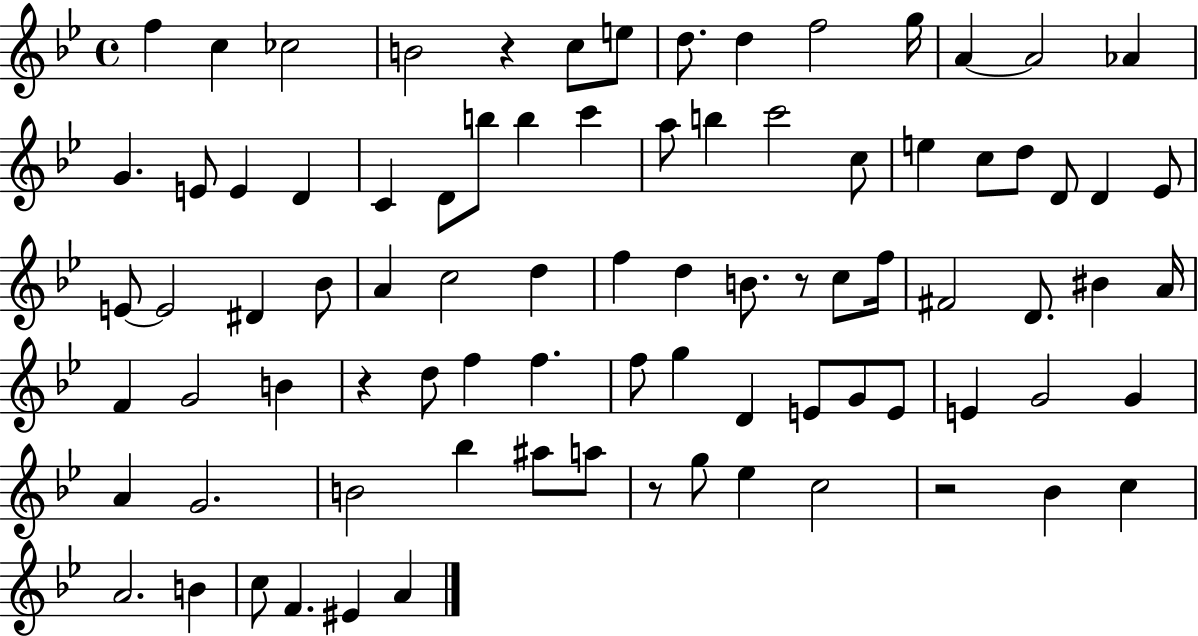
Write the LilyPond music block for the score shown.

{
  \clef treble
  \time 4/4
  \defaultTimeSignature
  \key bes \major
  f''4 c''4 ces''2 | b'2 r4 c''8 e''8 | d''8. d''4 f''2 g''16 | a'4~ a'2 aes'4 | \break g'4. e'8 e'4 d'4 | c'4 d'8 b''8 b''4 c'''4 | a''8 b''4 c'''2 c''8 | e''4 c''8 d''8 d'8 d'4 ees'8 | \break e'8~ e'2 dis'4 bes'8 | a'4 c''2 d''4 | f''4 d''4 b'8. r8 c''8 f''16 | fis'2 d'8. bis'4 a'16 | \break f'4 g'2 b'4 | r4 d''8 f''4 f''4. | f''8 g''4 d'4 e'8 g'8 e'8 | e'4 g'2 g'4 | \break a'4 g'2. | b'2 bes''4 ais''8 a''8 | r8 g''8 ees''4 c''2 | r2 bes'4 c''4 | \break a'2. b'4 | c''8 f'4. eis'4 a'4 | \bar "|."
}